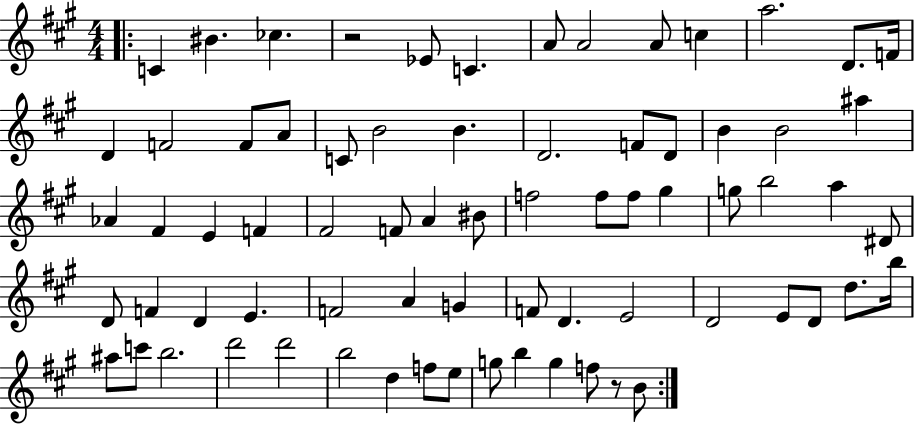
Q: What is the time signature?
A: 4/4